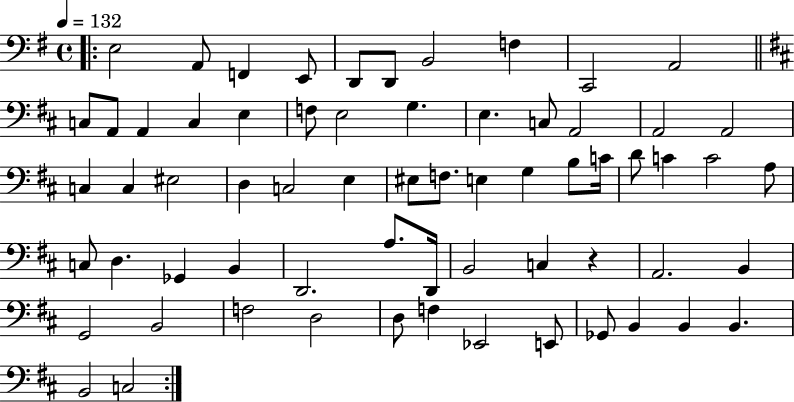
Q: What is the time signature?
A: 4/4